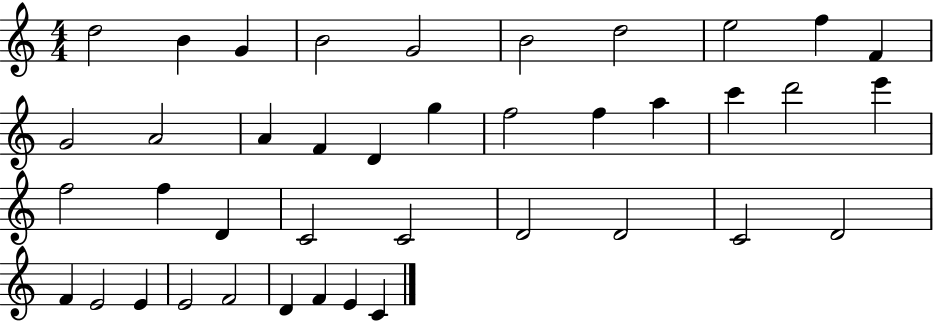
{
  \clef treble
  \numericTimeSignature
  \time 4/4
  \key c \major
  d''2 b'4 g'4 | b'2 g'2 | b'2 d''2 | e''2 f''4 f'4 | \break g'2 a'2 | a'4 f'4 d'4 g''4 | f''2 f''4 a''4 | c'''4 d'''2 e'''4 | \break f''2 f''4 d'4 | c'2 c'2 | d'2 d'2 | c'2 d'2 | \break f'4 e'2 e'4 | e'2 f'2 | d'4 f'4 e'4 c'4 | \bar "|."
}